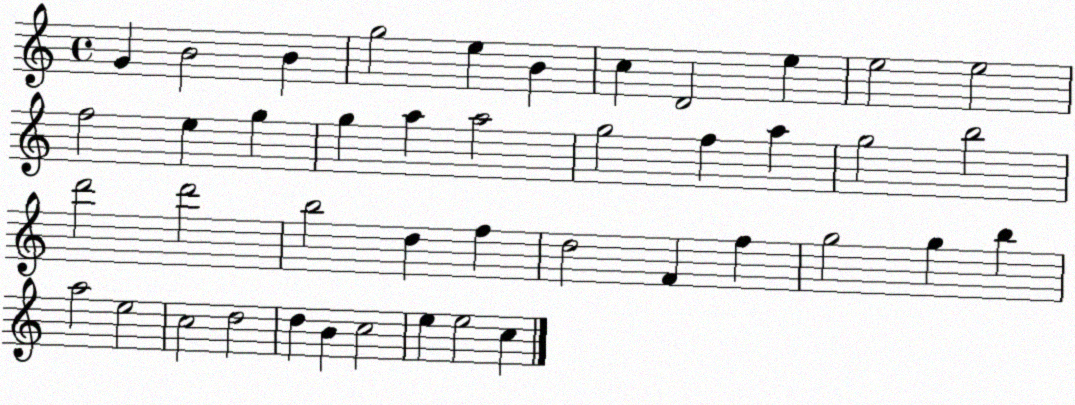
X:1
T:
M:C
L:1/8
K:C
G2 B4 B2 | g4 e2 B2 | c2 D4 e2 | e4 e4 |
f4 e2 g2 | g2 a2 a4 | g4 f2 a2 | g4 b4 |
d'4 d'4 | b4 d2 f2 | d4 F2 f2 | g4 g2 b2 |
a4 e4 | c4 d4 | d2 B2 c4 | e2 e4 c2 |]